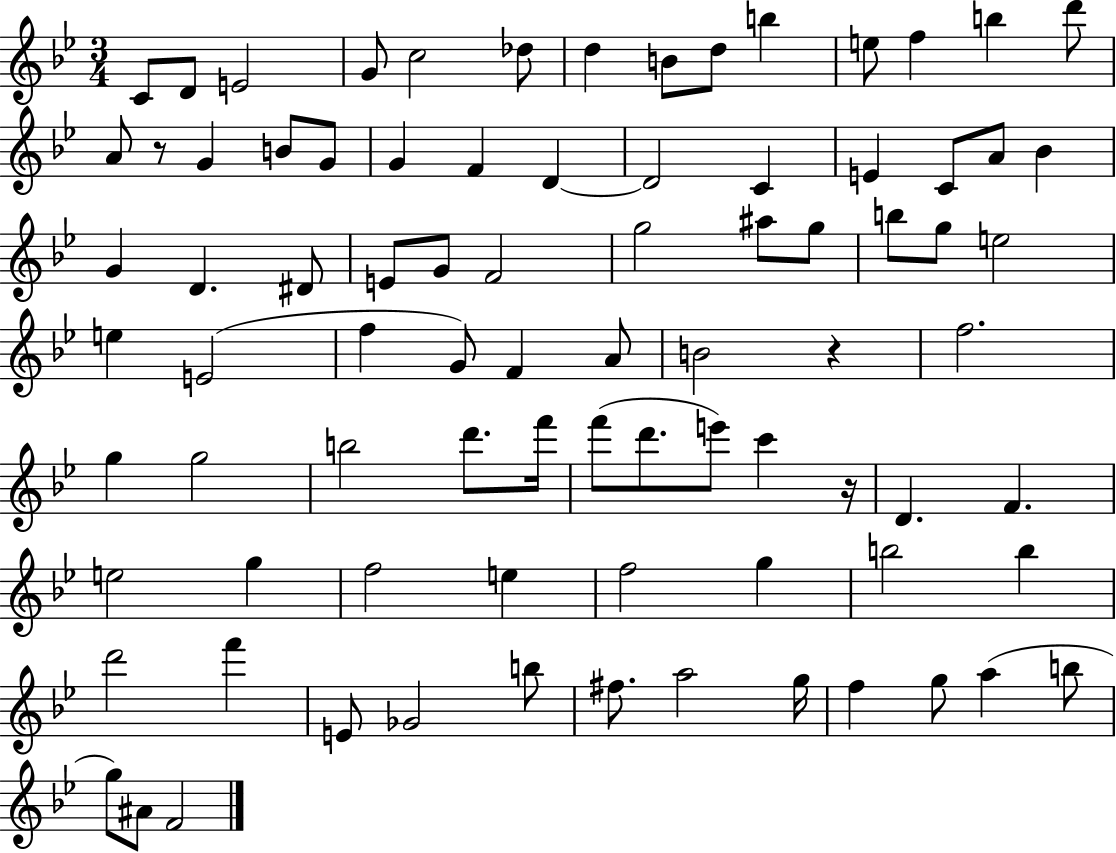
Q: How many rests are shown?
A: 3